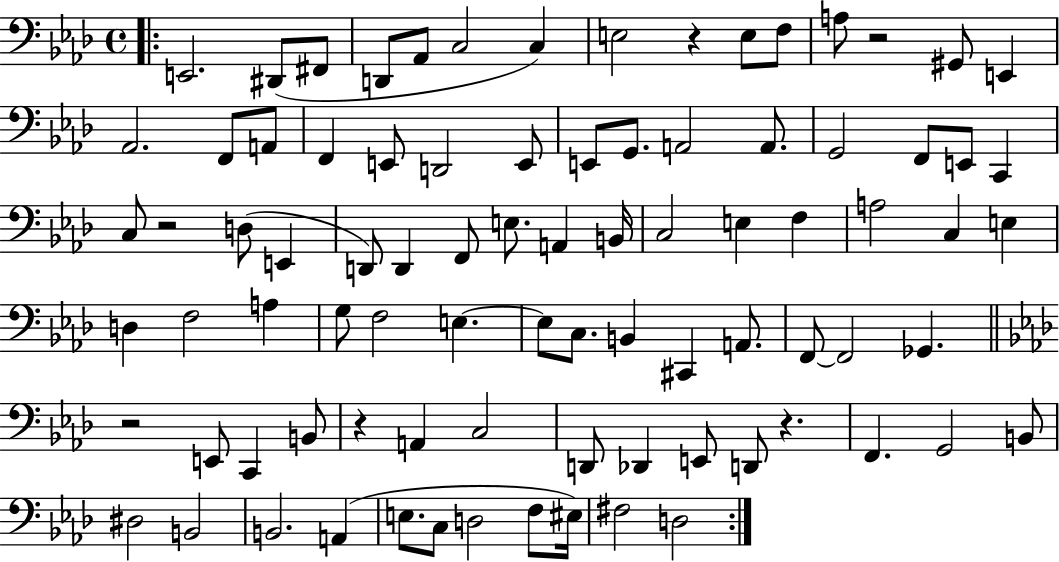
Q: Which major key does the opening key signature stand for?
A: Ab major